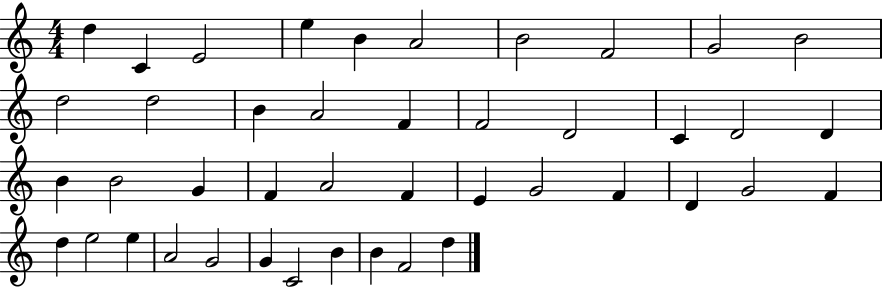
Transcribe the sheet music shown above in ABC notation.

X:1
T:
M:4/4
L:1/8
K:C
d2 C2 E4 | e2 B2 A4 | B4 F4 | G4 B4 |
d4 d4 | B2 A4 F2 | F4 D4 | C2 D4 D2 |
B2 B4 G2 | F2 A4 F2 | E2 G4 F2 | D2 G4 F2 |
d2 e4 e2 | A4 G4 | G2 C4 B2 | B2 F4 d2 |]